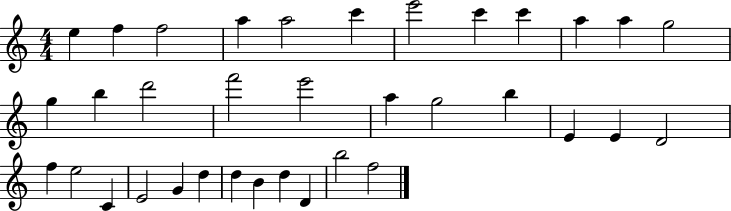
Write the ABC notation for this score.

X:1
T:
M:4/4
L:1/8
K:C
e2 f2 f4 | a2 a4 c'2 | e'4 c'2 c'2 | a2 a2 g4 |
g2 b2 d'4 | f'4 e'4 | a2 g4 b2 | E2 E2 D4 |
f2 e4 C2 | E4 G2 d2 | d2 B2 d2 D2 | b4 f4 |]